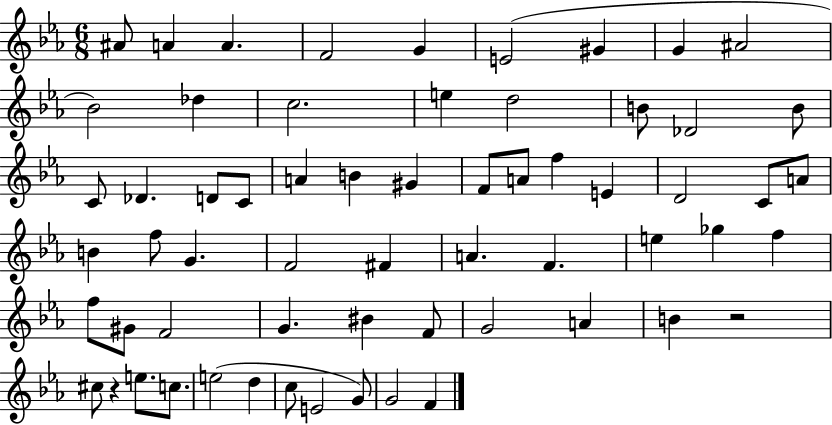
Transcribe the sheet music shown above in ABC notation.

X:1
T:
M:6/8
L:1/8
K:Eb
^A =A2 =A3 | F4 G2 | (=E4 ^G2 | G2 ^A4 |
B4) _d2 | c6 | =e2 d4 | =B _D4 =B |
C _D3 =D C | =A2 =B2 ^G2 | F =A f2 =E2 | D4 C =A |
=B2 f G3 | F4 ^F2 | =A3 F3 | =e2 _g2 f2 |
f ^G F4 | G3 ^B2 F | G4 =A2 | =B2 z4 |
^c z2 =e3/2 =c3/2 | (=e4 d2 | c =E4 G) | G4 F2 |]